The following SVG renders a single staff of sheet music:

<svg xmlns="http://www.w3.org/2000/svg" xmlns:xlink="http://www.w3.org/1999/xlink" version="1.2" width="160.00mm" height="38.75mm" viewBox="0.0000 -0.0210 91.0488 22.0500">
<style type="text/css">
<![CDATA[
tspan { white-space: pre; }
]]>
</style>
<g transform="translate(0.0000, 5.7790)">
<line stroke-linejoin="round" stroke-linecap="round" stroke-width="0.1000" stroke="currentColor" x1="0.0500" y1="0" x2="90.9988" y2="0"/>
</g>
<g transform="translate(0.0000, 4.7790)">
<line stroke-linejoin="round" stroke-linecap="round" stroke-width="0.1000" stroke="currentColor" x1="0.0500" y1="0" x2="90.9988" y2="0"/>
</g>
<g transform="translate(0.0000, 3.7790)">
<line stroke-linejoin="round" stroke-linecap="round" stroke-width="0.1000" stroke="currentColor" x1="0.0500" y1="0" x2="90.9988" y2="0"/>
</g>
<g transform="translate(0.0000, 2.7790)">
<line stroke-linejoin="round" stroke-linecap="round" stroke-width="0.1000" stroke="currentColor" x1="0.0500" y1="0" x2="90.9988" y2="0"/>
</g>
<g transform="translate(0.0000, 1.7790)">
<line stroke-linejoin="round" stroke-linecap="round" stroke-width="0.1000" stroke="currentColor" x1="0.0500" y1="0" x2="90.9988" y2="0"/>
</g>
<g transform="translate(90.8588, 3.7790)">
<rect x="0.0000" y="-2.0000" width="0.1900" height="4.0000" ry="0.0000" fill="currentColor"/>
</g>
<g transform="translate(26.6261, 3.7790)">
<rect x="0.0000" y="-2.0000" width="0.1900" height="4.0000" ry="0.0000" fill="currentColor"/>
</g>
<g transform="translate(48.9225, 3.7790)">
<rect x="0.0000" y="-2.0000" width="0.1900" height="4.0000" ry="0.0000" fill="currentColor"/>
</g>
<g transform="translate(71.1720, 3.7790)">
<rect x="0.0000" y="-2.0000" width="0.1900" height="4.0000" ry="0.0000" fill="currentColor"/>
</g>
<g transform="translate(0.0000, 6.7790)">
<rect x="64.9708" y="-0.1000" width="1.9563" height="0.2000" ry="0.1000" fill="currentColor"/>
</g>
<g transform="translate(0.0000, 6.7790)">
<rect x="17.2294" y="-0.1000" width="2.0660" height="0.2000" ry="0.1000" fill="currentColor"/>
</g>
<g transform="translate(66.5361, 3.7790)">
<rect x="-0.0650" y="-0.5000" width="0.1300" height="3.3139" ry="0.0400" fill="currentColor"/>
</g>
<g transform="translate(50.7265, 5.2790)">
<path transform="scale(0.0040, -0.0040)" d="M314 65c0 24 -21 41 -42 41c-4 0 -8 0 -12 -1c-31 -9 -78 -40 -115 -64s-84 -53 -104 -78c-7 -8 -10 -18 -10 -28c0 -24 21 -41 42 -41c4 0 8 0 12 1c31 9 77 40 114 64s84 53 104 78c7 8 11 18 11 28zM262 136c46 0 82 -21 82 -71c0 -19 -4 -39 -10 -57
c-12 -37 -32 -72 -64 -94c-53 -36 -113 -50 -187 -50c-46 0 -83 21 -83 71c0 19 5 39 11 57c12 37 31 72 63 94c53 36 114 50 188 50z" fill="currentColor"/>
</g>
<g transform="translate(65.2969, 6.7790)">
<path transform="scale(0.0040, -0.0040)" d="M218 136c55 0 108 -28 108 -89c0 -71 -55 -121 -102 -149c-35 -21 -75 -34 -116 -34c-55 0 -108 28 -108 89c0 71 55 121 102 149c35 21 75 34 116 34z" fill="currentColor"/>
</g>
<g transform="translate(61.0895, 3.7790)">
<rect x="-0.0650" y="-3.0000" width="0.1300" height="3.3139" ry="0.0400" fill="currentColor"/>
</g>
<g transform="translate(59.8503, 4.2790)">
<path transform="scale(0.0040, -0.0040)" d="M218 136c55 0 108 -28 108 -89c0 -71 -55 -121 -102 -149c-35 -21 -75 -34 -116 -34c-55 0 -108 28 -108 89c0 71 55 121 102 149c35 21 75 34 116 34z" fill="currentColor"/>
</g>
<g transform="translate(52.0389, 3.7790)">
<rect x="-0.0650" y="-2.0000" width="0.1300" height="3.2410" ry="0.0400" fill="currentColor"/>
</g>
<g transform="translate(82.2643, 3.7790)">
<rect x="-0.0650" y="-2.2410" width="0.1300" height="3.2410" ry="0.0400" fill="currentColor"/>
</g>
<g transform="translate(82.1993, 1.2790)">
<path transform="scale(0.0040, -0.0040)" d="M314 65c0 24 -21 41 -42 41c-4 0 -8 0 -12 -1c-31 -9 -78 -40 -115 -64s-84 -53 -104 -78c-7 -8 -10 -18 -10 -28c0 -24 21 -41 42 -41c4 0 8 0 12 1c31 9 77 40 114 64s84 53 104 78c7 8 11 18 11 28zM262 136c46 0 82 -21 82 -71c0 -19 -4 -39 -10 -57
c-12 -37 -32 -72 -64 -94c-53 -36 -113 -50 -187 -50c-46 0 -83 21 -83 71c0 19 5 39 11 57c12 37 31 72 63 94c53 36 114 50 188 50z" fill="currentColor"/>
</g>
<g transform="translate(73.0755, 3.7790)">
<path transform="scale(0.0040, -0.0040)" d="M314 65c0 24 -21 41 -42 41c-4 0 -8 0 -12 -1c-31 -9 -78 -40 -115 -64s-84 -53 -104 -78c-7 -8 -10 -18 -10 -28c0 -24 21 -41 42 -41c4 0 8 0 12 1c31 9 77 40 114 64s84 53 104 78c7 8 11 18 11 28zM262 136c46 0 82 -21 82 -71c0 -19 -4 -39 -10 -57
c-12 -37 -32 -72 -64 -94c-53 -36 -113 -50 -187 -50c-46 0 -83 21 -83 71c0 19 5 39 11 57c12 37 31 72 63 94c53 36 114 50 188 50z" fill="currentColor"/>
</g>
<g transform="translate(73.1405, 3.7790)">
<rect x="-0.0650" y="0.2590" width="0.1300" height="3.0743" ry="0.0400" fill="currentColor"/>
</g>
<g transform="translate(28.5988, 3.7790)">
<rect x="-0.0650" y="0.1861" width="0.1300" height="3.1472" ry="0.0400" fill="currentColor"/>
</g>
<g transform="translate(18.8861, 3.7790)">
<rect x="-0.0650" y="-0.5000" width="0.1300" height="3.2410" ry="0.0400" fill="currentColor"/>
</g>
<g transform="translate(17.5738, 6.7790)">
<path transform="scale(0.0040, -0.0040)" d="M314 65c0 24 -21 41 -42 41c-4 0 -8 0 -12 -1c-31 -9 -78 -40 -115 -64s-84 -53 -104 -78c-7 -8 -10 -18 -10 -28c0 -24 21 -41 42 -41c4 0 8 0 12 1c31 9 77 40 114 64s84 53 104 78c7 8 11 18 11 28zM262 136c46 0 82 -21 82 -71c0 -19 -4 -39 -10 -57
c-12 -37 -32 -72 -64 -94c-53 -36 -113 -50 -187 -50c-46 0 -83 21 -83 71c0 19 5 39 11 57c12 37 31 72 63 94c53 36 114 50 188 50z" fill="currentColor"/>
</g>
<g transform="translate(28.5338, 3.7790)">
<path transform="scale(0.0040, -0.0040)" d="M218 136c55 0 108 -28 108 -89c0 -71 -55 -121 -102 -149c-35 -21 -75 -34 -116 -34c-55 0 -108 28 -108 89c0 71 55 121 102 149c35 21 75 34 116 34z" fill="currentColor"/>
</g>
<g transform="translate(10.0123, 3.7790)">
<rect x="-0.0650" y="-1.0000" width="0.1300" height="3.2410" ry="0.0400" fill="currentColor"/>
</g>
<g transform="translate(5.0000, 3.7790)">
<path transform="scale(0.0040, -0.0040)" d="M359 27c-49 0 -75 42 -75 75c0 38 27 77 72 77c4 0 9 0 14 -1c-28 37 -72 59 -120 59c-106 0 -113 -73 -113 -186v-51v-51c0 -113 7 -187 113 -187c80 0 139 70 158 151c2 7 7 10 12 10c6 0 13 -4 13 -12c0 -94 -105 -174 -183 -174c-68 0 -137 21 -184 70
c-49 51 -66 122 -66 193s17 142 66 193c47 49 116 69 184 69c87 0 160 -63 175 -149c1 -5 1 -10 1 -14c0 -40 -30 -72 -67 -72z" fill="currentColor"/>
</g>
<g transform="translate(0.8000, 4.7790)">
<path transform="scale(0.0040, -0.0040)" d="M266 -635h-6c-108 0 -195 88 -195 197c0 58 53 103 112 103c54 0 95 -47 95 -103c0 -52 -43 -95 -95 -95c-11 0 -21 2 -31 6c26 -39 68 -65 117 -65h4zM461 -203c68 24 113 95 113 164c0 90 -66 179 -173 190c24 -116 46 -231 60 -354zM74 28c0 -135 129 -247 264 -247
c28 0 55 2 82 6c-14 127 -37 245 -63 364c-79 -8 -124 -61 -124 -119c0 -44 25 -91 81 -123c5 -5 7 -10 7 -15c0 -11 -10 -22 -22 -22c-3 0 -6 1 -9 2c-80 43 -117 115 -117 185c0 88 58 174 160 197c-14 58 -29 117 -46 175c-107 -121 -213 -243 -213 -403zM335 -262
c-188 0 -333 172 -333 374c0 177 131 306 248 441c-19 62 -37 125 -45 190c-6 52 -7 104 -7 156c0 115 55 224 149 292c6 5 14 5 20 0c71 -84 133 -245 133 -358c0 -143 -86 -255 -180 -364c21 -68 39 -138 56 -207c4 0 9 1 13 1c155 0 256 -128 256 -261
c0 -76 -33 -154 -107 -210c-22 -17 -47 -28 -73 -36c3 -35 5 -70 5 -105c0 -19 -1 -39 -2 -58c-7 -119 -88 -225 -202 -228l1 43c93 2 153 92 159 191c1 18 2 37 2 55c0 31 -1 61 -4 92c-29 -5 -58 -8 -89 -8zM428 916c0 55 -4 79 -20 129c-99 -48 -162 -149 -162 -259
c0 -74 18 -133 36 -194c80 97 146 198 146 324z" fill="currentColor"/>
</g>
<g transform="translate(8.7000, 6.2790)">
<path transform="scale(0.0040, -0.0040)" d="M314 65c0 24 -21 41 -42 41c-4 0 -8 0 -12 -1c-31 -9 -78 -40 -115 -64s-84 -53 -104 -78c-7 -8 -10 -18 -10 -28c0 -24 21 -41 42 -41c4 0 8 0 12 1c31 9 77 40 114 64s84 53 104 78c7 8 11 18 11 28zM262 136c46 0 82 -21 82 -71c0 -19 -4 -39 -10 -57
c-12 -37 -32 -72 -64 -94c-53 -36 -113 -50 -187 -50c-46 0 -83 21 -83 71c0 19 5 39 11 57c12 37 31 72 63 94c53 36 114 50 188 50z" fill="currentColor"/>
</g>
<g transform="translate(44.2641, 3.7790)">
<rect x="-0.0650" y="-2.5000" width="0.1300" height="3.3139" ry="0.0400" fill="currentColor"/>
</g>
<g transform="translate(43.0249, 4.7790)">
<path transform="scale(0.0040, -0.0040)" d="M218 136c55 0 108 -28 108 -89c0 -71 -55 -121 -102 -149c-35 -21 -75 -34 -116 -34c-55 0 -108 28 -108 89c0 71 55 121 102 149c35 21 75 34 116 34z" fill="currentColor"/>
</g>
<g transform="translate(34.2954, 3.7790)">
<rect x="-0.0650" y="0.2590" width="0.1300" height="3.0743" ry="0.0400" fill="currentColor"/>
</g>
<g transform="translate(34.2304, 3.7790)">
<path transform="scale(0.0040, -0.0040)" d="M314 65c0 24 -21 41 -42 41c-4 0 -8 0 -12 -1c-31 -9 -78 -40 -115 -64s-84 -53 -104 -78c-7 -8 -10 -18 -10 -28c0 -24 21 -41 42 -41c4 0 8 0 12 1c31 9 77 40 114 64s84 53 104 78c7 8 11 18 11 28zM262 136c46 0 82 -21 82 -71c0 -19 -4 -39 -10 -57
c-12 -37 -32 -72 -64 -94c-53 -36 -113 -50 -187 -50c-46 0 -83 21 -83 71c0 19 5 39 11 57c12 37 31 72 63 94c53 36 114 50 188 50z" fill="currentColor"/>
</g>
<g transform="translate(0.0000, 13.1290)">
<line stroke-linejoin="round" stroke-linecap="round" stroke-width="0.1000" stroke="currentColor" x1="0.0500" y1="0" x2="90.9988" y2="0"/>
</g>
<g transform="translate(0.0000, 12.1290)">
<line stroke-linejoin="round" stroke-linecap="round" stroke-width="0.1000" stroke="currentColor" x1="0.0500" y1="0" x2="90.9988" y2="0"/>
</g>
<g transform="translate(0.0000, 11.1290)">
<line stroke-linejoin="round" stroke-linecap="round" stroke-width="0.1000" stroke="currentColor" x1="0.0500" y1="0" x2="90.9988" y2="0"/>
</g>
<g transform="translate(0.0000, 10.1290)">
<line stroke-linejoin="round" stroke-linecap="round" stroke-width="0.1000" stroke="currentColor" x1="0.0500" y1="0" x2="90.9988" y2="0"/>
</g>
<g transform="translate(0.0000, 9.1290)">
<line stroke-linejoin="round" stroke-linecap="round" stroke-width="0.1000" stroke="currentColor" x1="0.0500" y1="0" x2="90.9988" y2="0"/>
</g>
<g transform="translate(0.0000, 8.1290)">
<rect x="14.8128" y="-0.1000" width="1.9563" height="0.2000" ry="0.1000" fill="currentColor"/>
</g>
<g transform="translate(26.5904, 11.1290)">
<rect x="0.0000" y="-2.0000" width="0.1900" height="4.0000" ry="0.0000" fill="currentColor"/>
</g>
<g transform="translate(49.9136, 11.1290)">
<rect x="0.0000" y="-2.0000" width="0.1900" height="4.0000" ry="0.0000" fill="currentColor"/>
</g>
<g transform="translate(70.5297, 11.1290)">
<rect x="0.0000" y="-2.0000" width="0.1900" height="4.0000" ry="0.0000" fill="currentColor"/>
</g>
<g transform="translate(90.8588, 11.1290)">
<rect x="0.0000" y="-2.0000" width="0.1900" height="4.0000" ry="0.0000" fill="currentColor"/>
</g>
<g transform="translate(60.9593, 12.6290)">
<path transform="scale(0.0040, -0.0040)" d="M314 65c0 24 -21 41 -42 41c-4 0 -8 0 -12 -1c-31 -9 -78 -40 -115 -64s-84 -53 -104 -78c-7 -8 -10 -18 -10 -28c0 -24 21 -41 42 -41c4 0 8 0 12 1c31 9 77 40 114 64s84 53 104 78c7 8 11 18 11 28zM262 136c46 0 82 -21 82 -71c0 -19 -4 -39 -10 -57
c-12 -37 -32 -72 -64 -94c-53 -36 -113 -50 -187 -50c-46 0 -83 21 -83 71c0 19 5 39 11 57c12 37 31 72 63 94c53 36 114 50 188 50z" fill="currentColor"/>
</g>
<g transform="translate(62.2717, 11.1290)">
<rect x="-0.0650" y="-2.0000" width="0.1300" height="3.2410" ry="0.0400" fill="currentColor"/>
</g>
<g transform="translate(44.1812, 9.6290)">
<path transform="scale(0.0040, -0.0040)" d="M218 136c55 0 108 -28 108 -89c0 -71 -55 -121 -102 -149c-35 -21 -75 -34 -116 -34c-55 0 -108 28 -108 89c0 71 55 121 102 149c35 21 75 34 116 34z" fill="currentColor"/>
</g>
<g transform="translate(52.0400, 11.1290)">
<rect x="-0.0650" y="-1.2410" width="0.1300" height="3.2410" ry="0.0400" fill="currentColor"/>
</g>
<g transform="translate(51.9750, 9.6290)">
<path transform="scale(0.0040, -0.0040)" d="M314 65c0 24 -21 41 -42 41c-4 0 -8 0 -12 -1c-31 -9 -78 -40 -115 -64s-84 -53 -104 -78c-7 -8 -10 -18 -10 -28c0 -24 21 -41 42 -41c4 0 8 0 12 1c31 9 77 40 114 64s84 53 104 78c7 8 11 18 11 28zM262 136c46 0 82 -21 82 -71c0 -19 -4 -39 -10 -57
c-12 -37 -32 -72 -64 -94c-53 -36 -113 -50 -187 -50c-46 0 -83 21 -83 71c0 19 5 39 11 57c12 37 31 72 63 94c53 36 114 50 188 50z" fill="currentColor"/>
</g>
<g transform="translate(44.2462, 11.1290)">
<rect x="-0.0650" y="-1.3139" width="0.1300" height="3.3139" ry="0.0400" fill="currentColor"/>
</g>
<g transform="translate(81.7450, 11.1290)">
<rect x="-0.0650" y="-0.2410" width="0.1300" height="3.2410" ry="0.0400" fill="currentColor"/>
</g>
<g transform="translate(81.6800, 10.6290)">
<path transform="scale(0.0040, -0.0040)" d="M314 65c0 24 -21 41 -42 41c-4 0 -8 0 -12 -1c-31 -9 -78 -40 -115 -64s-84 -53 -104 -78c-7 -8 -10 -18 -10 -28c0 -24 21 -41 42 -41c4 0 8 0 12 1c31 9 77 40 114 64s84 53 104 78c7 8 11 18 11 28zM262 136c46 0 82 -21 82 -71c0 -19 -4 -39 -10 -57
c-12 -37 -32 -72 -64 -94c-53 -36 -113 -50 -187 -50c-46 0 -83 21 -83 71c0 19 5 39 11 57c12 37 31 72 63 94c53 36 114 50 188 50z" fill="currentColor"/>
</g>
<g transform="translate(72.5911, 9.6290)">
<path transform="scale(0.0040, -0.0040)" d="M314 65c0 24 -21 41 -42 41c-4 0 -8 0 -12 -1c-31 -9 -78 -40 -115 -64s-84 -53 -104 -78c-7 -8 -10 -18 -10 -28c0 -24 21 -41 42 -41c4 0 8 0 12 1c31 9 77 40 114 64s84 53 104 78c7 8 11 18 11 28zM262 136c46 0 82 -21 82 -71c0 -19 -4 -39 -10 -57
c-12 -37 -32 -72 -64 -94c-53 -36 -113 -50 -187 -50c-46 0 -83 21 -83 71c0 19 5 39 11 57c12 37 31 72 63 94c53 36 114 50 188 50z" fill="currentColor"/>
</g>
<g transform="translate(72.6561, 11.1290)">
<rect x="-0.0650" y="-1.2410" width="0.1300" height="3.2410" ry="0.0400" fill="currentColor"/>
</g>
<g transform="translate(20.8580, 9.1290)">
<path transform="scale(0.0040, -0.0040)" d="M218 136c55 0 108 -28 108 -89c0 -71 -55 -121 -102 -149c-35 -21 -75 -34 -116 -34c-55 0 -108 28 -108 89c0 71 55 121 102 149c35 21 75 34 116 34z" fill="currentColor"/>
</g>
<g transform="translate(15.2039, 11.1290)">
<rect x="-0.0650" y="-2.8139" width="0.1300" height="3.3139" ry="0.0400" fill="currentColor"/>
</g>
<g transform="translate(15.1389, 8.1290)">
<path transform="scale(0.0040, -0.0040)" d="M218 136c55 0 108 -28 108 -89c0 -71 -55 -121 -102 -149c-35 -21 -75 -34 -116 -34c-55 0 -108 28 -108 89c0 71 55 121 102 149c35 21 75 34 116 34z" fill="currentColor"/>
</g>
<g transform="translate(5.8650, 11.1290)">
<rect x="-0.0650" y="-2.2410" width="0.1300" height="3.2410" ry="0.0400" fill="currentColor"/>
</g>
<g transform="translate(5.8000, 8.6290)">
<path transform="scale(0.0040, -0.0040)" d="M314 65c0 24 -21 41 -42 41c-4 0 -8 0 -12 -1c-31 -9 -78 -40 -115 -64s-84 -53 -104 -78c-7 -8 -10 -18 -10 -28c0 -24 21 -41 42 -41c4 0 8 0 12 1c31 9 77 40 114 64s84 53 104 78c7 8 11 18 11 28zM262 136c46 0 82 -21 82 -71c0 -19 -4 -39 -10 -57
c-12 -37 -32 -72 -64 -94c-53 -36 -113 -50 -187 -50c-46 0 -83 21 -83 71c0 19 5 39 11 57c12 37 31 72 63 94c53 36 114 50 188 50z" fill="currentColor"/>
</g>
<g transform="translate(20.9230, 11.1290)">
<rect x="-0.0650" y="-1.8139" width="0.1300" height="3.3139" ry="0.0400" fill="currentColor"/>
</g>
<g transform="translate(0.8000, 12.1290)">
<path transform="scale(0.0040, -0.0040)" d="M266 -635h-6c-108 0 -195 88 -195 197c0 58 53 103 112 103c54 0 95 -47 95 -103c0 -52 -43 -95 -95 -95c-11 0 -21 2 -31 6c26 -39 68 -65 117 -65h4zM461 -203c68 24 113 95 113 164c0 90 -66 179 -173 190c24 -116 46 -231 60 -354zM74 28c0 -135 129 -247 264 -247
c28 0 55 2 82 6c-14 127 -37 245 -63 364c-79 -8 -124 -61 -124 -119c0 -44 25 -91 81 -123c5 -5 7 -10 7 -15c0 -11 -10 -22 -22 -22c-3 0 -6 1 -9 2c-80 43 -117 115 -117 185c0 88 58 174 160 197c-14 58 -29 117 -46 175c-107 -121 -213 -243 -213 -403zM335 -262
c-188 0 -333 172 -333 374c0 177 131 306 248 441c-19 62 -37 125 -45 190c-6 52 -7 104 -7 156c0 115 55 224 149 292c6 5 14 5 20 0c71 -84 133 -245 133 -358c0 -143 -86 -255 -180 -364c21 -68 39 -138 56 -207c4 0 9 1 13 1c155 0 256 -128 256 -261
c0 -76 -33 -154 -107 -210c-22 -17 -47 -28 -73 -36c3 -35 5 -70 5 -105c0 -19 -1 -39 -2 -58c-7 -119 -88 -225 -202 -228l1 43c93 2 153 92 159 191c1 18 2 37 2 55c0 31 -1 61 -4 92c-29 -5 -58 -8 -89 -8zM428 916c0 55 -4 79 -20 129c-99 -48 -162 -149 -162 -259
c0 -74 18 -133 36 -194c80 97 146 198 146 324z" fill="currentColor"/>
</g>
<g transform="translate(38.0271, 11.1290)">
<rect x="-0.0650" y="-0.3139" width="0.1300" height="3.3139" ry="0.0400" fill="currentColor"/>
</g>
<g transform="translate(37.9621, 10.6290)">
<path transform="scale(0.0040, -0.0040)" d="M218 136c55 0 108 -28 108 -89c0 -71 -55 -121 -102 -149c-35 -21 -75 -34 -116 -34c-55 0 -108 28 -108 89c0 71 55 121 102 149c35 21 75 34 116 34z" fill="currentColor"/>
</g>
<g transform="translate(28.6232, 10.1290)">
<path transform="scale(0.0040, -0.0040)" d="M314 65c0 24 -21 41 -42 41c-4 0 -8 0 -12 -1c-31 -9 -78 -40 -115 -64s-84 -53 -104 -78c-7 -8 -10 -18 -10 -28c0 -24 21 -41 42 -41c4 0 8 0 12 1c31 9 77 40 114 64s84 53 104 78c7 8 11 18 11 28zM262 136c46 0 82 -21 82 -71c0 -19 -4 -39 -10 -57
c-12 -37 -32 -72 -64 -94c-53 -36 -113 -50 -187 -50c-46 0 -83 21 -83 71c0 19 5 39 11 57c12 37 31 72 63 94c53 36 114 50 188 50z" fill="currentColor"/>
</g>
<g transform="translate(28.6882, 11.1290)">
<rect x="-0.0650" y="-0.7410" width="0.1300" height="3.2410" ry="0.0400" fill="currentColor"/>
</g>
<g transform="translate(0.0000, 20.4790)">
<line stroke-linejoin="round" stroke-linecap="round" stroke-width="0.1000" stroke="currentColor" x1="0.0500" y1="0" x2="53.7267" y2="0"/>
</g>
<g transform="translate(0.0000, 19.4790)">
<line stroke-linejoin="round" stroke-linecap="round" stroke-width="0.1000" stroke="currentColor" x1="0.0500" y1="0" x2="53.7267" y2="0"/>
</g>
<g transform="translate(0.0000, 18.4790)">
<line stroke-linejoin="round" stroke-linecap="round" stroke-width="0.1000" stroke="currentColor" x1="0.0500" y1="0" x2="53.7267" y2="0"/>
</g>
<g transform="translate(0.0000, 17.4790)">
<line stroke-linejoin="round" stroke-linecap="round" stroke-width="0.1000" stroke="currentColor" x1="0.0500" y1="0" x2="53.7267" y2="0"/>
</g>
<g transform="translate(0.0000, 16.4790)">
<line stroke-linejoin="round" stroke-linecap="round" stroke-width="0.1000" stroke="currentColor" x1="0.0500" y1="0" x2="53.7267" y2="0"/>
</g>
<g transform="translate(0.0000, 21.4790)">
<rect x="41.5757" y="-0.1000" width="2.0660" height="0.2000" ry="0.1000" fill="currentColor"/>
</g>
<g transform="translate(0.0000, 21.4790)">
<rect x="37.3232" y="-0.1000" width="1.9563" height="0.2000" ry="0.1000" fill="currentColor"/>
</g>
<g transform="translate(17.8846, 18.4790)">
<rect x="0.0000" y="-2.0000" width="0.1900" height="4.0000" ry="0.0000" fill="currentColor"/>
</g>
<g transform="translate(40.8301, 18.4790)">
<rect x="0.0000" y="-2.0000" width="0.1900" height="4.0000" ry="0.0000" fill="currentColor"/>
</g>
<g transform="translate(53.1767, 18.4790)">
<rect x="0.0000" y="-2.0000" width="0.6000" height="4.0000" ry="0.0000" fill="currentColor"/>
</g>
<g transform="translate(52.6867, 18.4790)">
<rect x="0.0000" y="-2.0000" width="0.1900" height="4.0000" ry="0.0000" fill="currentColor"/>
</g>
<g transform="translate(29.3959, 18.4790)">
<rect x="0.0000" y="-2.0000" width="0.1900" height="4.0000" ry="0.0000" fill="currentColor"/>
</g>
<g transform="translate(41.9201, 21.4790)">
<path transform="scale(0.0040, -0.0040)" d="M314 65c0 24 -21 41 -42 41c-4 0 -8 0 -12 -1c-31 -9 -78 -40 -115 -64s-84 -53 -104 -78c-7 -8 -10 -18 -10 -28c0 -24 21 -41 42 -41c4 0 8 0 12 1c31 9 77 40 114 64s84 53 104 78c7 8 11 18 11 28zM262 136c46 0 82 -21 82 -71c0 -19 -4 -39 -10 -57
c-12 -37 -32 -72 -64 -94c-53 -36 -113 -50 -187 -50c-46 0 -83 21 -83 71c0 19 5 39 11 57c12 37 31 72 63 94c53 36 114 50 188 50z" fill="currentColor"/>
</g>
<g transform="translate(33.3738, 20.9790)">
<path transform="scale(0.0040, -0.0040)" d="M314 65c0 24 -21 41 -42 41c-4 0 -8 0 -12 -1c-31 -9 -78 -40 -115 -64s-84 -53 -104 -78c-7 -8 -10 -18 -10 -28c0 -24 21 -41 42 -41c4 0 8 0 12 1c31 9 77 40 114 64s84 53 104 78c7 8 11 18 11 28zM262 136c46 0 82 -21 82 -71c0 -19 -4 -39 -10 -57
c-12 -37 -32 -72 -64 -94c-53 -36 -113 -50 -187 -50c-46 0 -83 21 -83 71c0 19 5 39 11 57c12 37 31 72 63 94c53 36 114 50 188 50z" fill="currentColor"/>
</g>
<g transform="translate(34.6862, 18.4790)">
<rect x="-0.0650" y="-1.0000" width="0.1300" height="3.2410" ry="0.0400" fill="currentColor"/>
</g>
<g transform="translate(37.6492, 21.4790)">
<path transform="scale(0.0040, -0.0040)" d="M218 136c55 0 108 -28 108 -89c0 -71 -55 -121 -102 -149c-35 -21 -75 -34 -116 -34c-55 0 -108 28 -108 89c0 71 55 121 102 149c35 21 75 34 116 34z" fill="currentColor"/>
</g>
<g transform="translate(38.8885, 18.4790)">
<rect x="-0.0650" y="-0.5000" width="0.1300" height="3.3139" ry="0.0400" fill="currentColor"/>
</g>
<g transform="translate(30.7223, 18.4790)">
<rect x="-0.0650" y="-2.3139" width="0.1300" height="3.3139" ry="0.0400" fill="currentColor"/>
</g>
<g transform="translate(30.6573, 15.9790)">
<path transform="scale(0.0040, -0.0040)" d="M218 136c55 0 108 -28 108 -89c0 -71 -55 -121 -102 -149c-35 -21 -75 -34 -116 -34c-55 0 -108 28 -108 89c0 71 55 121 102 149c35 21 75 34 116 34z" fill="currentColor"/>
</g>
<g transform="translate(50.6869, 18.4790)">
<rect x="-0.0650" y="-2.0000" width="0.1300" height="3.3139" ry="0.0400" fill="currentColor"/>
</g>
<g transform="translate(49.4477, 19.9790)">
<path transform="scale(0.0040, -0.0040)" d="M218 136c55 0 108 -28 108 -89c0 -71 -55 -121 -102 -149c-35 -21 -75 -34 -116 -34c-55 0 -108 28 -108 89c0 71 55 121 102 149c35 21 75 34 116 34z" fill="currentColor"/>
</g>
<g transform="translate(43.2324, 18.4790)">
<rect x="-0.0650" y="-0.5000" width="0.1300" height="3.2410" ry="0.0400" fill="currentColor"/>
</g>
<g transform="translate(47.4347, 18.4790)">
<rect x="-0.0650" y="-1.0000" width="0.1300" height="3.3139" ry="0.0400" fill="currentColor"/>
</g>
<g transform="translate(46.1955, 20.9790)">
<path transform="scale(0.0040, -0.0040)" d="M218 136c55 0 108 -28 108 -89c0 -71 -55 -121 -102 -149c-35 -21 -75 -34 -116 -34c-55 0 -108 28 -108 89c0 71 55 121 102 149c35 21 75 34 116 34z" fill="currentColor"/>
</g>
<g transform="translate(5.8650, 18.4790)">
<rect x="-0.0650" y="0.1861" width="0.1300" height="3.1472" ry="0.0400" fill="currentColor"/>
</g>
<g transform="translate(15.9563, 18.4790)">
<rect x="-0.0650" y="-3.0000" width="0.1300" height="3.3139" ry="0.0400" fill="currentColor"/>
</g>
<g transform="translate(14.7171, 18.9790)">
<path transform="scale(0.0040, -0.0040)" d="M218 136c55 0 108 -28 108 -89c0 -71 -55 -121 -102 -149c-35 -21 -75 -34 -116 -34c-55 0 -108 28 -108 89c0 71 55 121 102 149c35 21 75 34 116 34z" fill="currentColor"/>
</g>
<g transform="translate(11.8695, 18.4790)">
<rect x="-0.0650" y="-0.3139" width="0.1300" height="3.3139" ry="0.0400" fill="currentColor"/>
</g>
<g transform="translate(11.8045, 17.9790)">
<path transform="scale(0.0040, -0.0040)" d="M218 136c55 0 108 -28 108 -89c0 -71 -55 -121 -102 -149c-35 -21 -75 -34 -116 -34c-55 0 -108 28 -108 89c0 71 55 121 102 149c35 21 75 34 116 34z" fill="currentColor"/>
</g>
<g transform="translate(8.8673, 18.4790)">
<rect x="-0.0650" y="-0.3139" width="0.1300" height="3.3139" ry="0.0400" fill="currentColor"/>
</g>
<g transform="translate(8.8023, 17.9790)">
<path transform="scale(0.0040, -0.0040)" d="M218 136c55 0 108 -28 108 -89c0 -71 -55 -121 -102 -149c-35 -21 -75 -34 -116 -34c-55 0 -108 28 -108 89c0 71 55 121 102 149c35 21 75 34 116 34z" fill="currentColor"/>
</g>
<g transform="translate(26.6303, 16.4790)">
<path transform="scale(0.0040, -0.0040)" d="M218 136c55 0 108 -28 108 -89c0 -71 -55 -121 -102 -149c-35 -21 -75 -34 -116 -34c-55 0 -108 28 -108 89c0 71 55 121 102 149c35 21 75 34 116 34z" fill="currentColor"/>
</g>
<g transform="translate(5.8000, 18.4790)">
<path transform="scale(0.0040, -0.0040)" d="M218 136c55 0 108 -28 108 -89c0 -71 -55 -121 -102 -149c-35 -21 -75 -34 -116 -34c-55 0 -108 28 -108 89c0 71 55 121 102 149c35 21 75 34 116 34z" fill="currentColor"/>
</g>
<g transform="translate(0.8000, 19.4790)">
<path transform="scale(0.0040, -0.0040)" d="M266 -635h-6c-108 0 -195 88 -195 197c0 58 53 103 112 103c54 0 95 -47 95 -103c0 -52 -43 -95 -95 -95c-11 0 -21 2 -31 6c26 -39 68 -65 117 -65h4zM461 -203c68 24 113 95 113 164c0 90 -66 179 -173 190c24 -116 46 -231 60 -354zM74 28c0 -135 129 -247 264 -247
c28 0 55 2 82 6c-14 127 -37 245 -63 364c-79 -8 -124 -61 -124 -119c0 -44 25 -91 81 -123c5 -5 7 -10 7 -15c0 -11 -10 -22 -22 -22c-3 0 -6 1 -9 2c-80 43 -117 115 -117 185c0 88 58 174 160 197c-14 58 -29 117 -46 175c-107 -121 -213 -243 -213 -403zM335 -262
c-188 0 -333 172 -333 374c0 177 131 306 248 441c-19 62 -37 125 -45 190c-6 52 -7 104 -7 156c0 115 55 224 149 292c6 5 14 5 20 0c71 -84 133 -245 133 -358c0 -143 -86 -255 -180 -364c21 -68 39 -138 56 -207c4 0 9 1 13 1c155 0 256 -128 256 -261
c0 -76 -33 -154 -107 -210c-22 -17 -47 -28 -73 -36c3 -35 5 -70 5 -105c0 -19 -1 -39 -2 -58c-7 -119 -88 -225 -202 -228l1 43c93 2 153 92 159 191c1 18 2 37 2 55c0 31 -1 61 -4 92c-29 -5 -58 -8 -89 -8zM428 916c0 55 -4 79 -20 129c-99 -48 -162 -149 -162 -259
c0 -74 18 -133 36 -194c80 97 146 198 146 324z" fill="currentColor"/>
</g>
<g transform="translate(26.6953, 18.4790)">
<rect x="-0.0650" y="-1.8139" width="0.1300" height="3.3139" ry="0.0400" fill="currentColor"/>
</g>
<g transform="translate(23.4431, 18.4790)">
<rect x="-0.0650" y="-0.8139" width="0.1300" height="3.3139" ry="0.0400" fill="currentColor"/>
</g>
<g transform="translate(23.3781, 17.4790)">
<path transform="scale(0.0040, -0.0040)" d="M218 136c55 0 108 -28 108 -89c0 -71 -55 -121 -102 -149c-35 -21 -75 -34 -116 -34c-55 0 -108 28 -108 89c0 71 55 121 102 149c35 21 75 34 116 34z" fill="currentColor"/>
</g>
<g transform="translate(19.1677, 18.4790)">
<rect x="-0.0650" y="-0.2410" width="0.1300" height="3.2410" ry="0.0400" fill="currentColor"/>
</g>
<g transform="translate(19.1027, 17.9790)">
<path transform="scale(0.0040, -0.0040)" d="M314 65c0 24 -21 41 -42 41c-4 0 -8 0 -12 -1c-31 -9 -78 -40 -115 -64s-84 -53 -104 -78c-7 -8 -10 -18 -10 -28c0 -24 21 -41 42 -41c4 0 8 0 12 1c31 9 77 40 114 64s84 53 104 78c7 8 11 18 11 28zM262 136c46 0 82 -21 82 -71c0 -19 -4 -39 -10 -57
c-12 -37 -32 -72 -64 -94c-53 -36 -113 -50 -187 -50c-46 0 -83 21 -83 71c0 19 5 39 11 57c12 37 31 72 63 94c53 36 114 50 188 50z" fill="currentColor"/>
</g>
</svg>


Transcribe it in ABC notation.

X:1
T:
M:C
L:1/8
K:C
D4 C4 | B2 B4 G2 | F4 A2 C2 | B4 g4 |
g4 a2 f2 | d4 c2 e2 | e4 F4 | e4 c4 |
B2 c2 c2 A2 | c4 d2 f2 | g2 D4 C2 | C4 D2 F2 |]